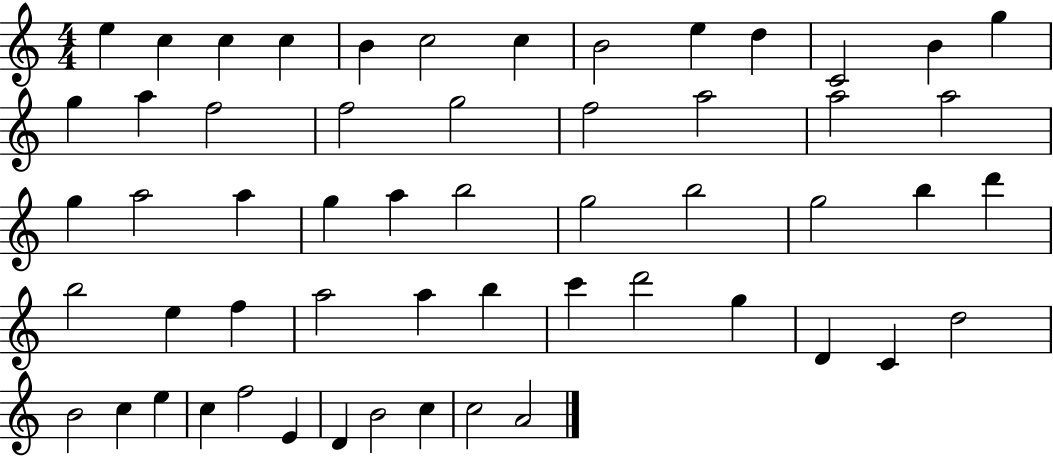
E5/q C5/q C5/q C5/q B4/q C5/h C5/q B4/h E5/q D5/q C4/h B4/q G5/q G5/q A5/q F5/h F5/h G5/h F5/h A5/h A5/h A5/h G5/q A5/h A5/q G5/q A5/q B5/h G5/h B5/h G5/h B5/q D6/q B5/h E5/q F5/q A5/h A5/q B5/q C6/q D6/h G5/q D4/q C4/q D5/h B4/h C5/q E5/q C5/q F5/h E4/q D4/q B4/h C5/q C5/h A4/h